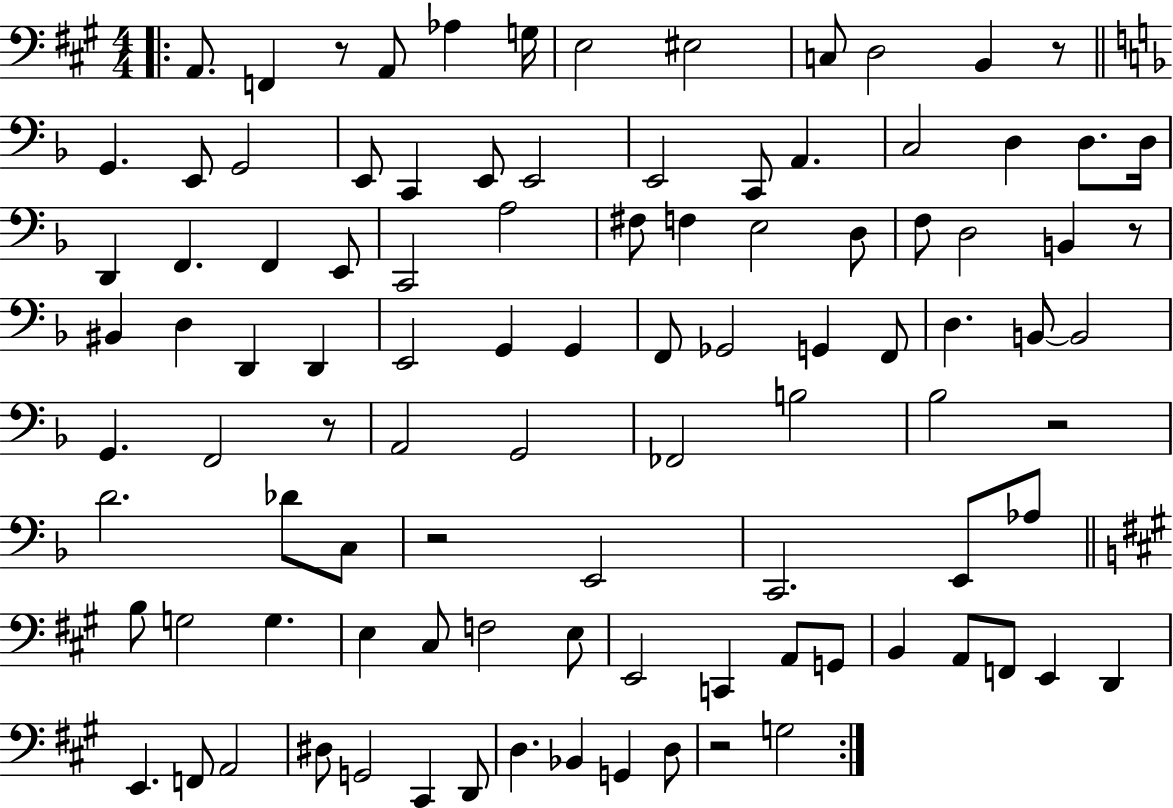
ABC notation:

X:1
T:
M:4/4
L:1/8
K:A clef=bass
|: A,,3/2 =F,,2 z A,, _A,2 =G,/2 | E,4 ^E,4 | =C, D,4 B,,2 z ||
K:F clef=bass
G,,3 E,, G,,4 | E,, C,,2 E,, E,,4 | E,,4 C,, A,,3 | C,4 D,2 D,3/2 D,/2 |
D,,2 F,,3 F,,2 E,, | C,,4 A,4 | ^F, =F,2 E,4 D, | F, D,4 =B,,2 z |
^B,,2 D,2 D,,2 D,,2 | E,,4 G,,2 G,,2 | F,, _G,,4 =G,,2 F,, | D,3 =B,,- =B,,4 |
G,,3 F,,4 z | A,,4 G,,4 | _F,,4 =B,4 | B,4 z4 |
D6 _D C, | z4 E,,4 | C,,6 E,, _A, ||
K:A clef=bass
B, =G,4 =G,3 | E,2 C, =F,4 E, | E,,4 =C,,2 A,, =G,, | B,,2 A,, =F,, E,,2 D,,2 |
E,,3 =F,, A,,4 | ^D, =G,,4 C,,2 =D,, | D,3 _B,,2 =G,,2 D, | z4 =G,4 :|